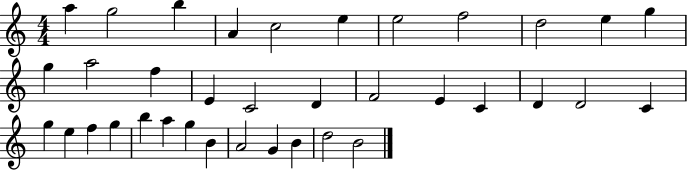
{
  \clef treble
  \numericTimeSignature
  \time 4/4
  \key c \major
  a''4 g''2 b''4 | a'4 c''2 e''4 | e''2 f''2 | d''2 e''4 g''4 | \break g''4 a''2 f''4 | e'4 c'2 d'4 | f'2 e'4 c'4 | d'4 d'2 c'4 | \break g''4 e''4 f''4 g''4 | b''4 a''4 g''4 b'4 | a'2 g'4 b'4 | d''2 b'2 | \break \bar "|."
}